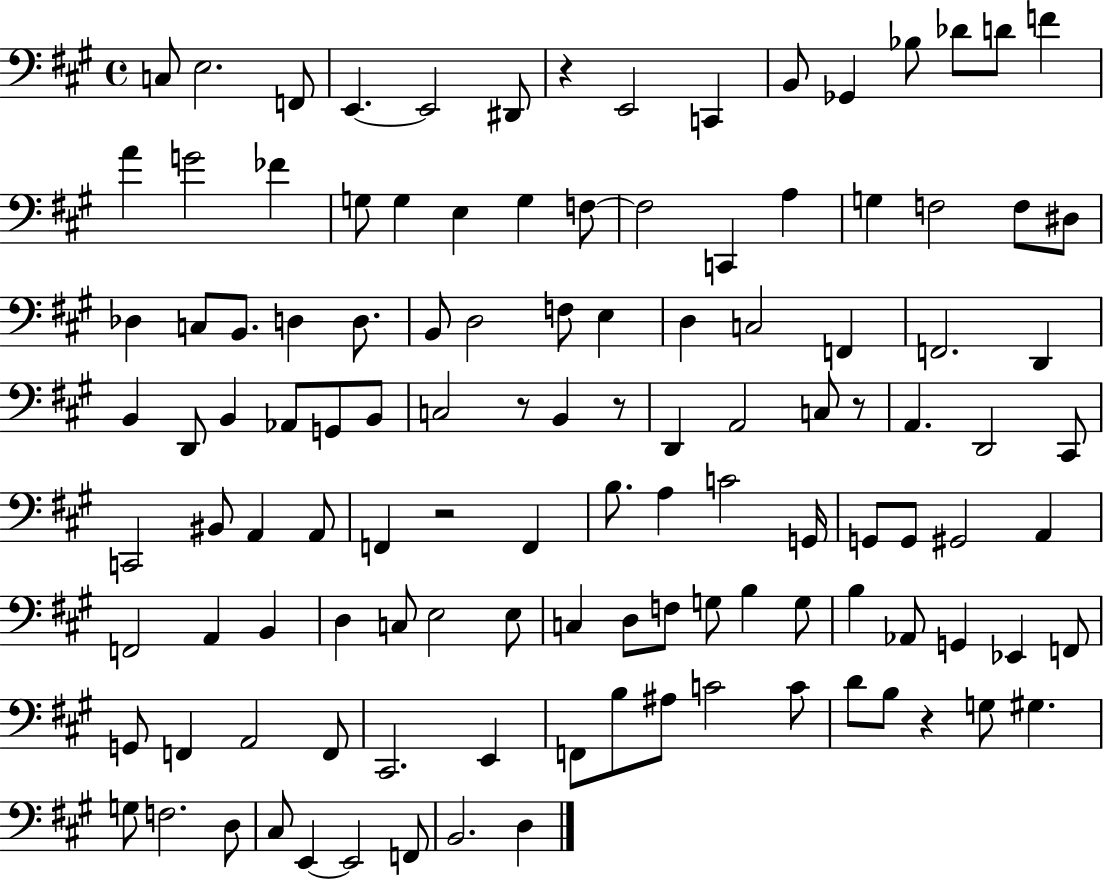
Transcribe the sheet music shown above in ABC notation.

X:1
T:
M:C
L:1/8
K:A clef=bass
=C, E,6 =F,, | E,,3- E,,4 ^D,, | z2 E,,4 =C,,2 | B,, _G,,2 _B, _D =D =F2 |
A2 =G4 _F2 | =G, =G,2 E,2 =G,2 =F,- | =F,4 =C,,2 A,2 | =G,2 =F,4 =F, ^D, |
_D,2 =C, B,,3/2 =D,2 =D,3/2 | B,, D,4 =F, E,2 | D,2 =C,4 =F,,2 | =F,,6 D,,2 |
B,,2 D,, B,,2 _A,, =G,, B,, | =C,4 z B,,2 z | D,,2 A,,4 =C, z | A,,3 D,,4 C,, |
=C,,4 ^B,, A,,2 A,, | =F,,2 z4 =F,,2 | B,3/2 A,2 =C4 =G,,/2 | =G,, =G,, ^G,,4 A,,2 |
=F,,4 A,,2 B,,2 | D,2 =C, E,4 E, | =C,2 D, =F, =G, B,2 =G, | B,2 _A,, =G,,2 _E,,2 =F,, |
=G,, =F,,2 A,,4 =F,, | C,,6 E,,2 | =F,, B, ^A, =C4 =C | D B, z2 =G, ^G,3 |
=G, =F,6 D, | C, E,,2- E,,4 =F,, | B,,6 D,2 |]